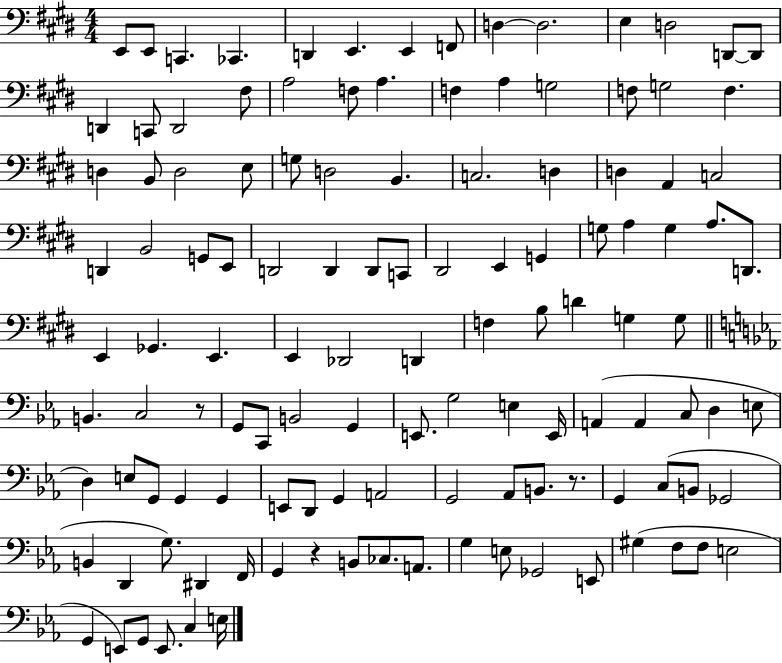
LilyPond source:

{
  \clef bass
  \numericTimeSignature
  \time 4/4
  \key e \major
  e,8 e,8 c,4. ces,4. | d,4 e,4. e,4 f,8 | d4~ d2. | e4 d2 d,8~ d,8 | \break d,4 c,8 d,2 fis8 | a2 f8 a4. | f4 a4 g2 | f8 g2 f4. | \break d4 b,8 d2 e8 | g8 d2 b,4. | c2. d4 | d4 a,4 c2 | \break d,4 b,2 g,8 e,8 | d,2 d,4 d,8 c,8 | dis,2 e,4 g,4 | g8 a4 g4 a8. d,8. | \break e,4 ges,4. e,4. | e,4 des,2 d,4 | f4 b8 d'4 g4 g8 | \bar "||" \break \key ees \major b,4. c2 r8 | g,8 c,8 b,2 g,4 | e,8. g2 e4 e,16 | a,4( a,4 c8 d4 e8 | \break d4) e8 g,8 g,4 g,4 | e,8 d,8 g,4 a,2 | g,2 aes,8 b,8. r8. | g,4 c8( b,8 ges,2 | \break b,4 d,4 g8.) dis,4 f,16 | g,4 r4 b,8 ces8. a,8. | g4 e8 ges,2 e,8 | gis4( f8 f8 e2 | \break g,4 e,8) g,8 e,8. c4 e16 | \bar "|."
}